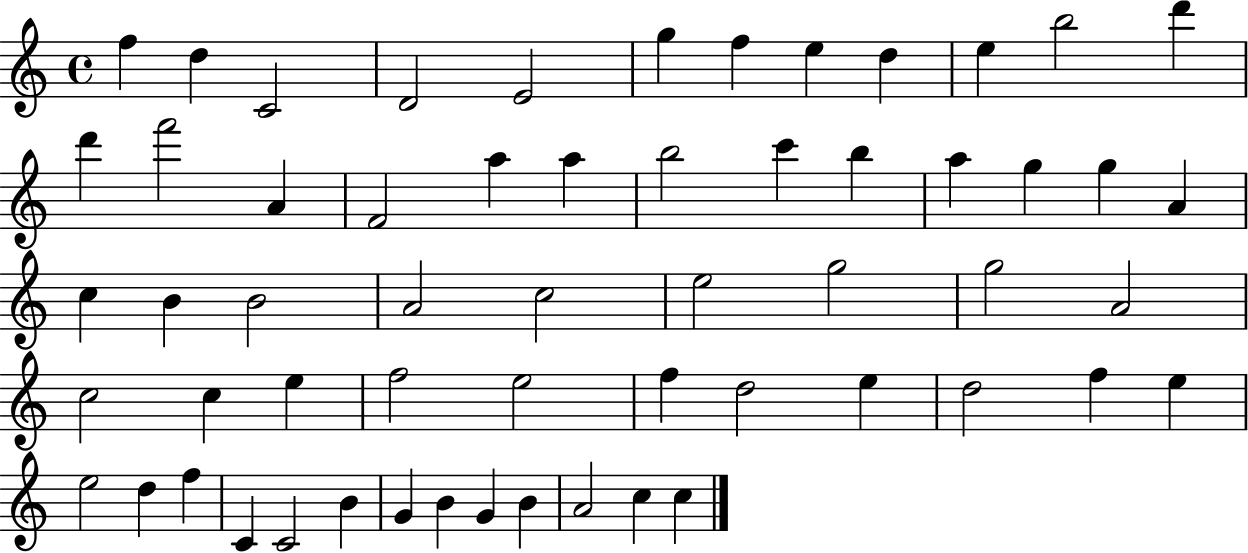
{
  \clef treble
  \time 4/4
  \defaultTimeSignature
  \key c \major
  f''4 d''4 c'2 | d'2 e'2 | g''4 f''4 e''4 d''4 | e''4 b''2 d'''4 | \break d'''4 f'''2 a'4 | f'2 a''4 a''4 | b''2 c'''4 b''4 | a''4 g''4 g''4 a'4 | \break c''4 b'4 b'2 | a'2 c''2 | e''2 g''2 | g''2 a'2 | \break c''2 c''4 e''4 | f''2 e''2 | f''4 d''2 e''4 | d''2 f''4 e''4 | \break e''2 d''4 f''4 | c'4 c'2 b'4 | g'4 b'4 g'4 b'4 | a'2 c''4 c''4 | \break \bar "|."
}